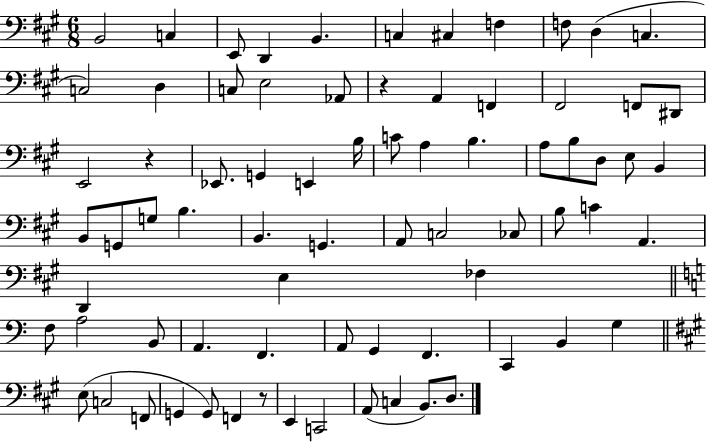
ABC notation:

X:1
T:
M:6/8
L:1/8
K:A clef=bass
B,,4 =C,2 | E,, D,,2 B,,3 | =C,2 ^C,2 =F,2 | =F, (D,2 =C,3 |
=C,4) D,2 | =C, E,4 _A,, | z2 A,,2 =F,,2 | F,,4 =F,, ^D,, |
E,,4 z2 | _E,,3/2 =G,,2 =E,,2 B,/2 | =C A,2 B,3 | A, B, D, E, B,,2 |
B,, =G,, =G, B,3 | B,,3 =G,,3 | A,, =C,4 _C, | B, =C2 A,,3 |
D,,2 E,2 _F,2 ||
K:C clef=bass
F, A,4 B,, | A,,3 F,,3 | A,, G,,2 F,,3 | C,,2 B,,2 G,2 ||
K:A clef=bass
(E, =C,4 =F,, | =G,,2 =G,,) =F,,2 z | E,,2 =C,,4 | (A,, =C,2 B,,3/2) D,3/2 |]